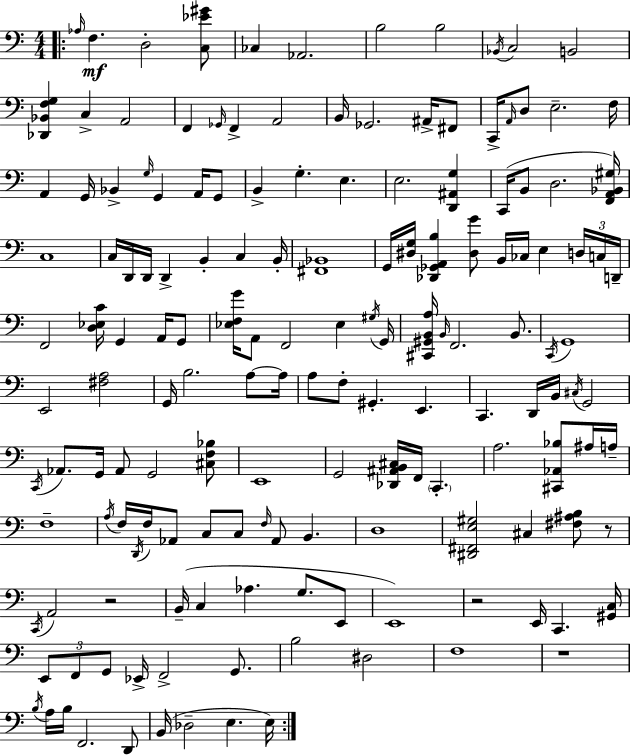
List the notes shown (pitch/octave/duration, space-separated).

{Ab3/s} F3/q. D3/h [C3,Eb4,G#4]/e Cb3/q Ab2/h. B3/h B3/h {Bb2/s} C3/h B2/h [Db2,Bb2,F3,G3]/q C3/q A2/h F2/q {Gb2/s} F2/q A2/h B2/s Gb2/h. A#2/s F#2/e C2/s {A2/s} D3/e E3/h. F3/s A2/q G2/s Bb2/q {G3/s} G2/q A2/s G2/e B2/q G3/q. E3/q. E3/h. [D2,A#2,G3]/q C2/s B2/e D3/h. [F2,A2,Bb2,G#3]/s C3/w C3/s D2/s D2/s D2/q B2/q C3/q B2/s [F#2,Bb2]/w G2/s [D#3,G3]/s [Db2,Gb2,A2,B3]/q [D#3,G4]/e B2/s Cb3/s E3/q 3(D3/s C3/s D2/s) F2/h [D3,Eb3,C4]/s G2/q A2/s G2/e [Eb3,F3,G4]/s A2/e F2/h Eb3/q {G#3/s} G2/s [C#2,G#2,B2,A3]/s {B2/s} F2/h. B2/e. {C2/s} G2/w E2/h [F#3,A3]/h G2/s B3/h. A3/e A3/s A3/e F3/e G#2/q. E2/q. C2/q. D2/s B2/s {C#3/s} G2/h {C2/s} Ab2/e. G2/s Ab2/e G2/h [C#3,F3,Bb3]/e E2/w G2/h [Db2,A#2,B2,C#3]/s F2/s C2/q. A3/h. [C#2,Ab2,Bb3]/e A#3/s A3/s F3/w {A3/s} F3/s {D2/s} F3/s Ab2/e C3/e C3/e {F3/s} Ab2/e B2/q. D3/w [D#2,F#2,E3,G#3]/h C#3/q [F#3,A#3,B3]/e R/e {C2/s} A2/h R/h B2/s C3/q Ab3/q. G3/e. E2/e E2/w R/h E2/s C2/q. [G#2,C3]/s 3(E2/e F2/e G2/e) Eb2/s F2/h G2/e. B3/h D#3/h F3/w R/w {B3/s} A3/s B3/s F2/h. D2/e B2/s Db3/h E3/q. E3/s